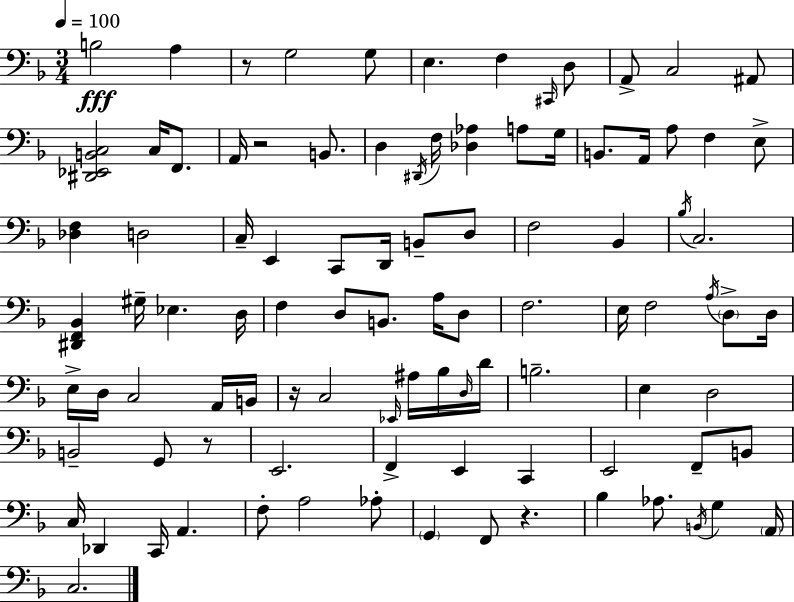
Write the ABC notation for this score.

X:1
T:
M:3/4
L:1/8
Q:1/4=100
K:Dm clef=bass
!fff!=B,4 A,2 | z G,4 G, | E,3 F,2 {^C,,/2} D, | !accent!A,, C,4 ^A,, |
[^D,,_E,,=B,,C,]4 C,/2 F,,3/2 | A,,/2 z4 =B,,3/2 | D,2 {/^D,,/2} F,/2 [_D,_A,]2 =A, G,/2 | =B,,3/2 A,,/2 A, F,2 !accent!E, |
[_D,F,]2 =D,4 | !tenuto!C,/2 E,,2 C,, D,,/2 !tenuto!=B,, D, | F,4 B,,2 | {/B,/2} C,6 |
[^D,,F,,B,,]2 !tenuto!^G,/2 _E,3 =D,/2 | F,2 D, =B,,3/2 A,/2 D, | F,6 | E,/2 F,4 {/A,/2} !accent!D, D,/2 |
!accent!E,/2 D,/2 C,4 A,,/2 =B,,/2 | z/2 C,4 {_E,,/2} ^A,/2 B,/2 {D,/2} D/2 | !tenuto!=B,6 | E,2 D,4 |
!tenuto!=B,,4 G,, z | E,,6 | !accent!F,,2 E,,2 C,,2 | E,,4 !tenuto!F,, =B,, |
C,/2 _D,,2 C,,/2 A,,3 | .F, A,4 ._A, | G,,2 F,, z3 | B,2 _A,3/2 {/=B,,/2} G,2 =A,,/2 |
C,6 |]